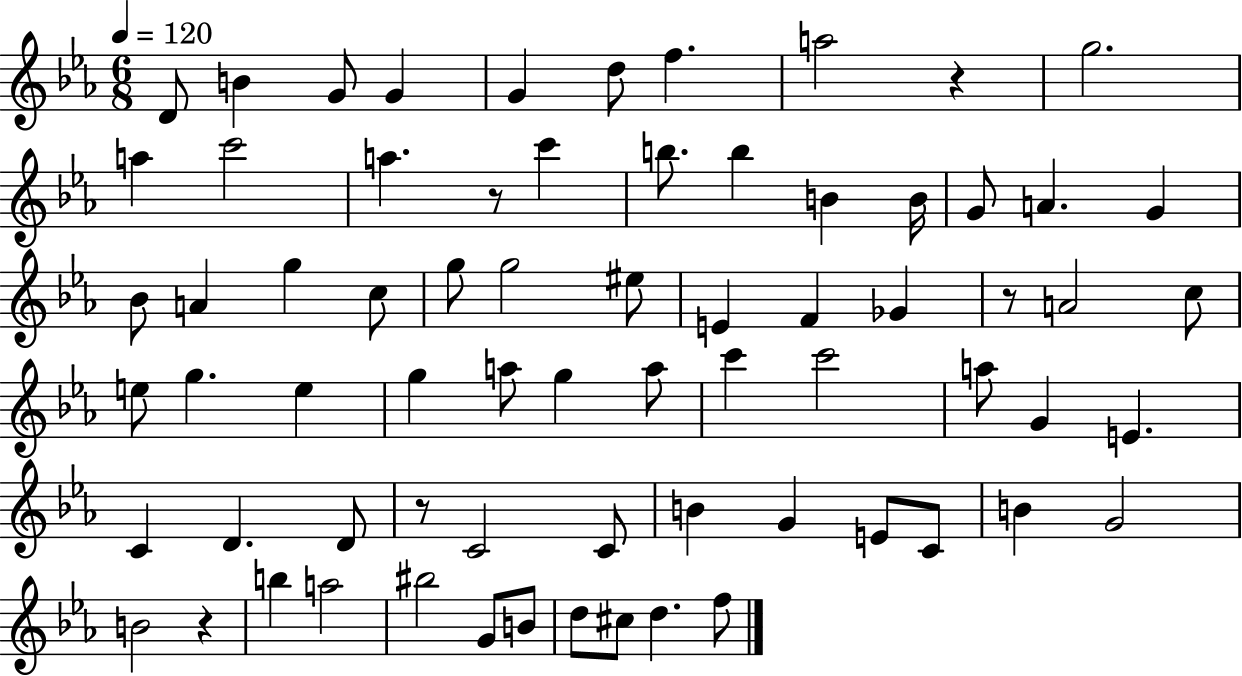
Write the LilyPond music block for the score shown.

{
  \clef treble
  \numericTimeSignature
  \time 6/8
  \key ees \major
  \tempo 4 = 120
  d'8 b'4 g'8 g'4 | g'4 d''8 f''4. | a''2 r4 | g''2. | \break a''4 c'''2 | a''4. r8 c'''4 | b''8. b''4 b'4 b'16 | g'8 a'4. g'4 | \break bes'8 a'4 g''4 c''8 | g''8 g''2 eis''8 | e'4 f'4 ges'4 | r8 a'2 c''8 | \break e''8 g''4. e''4 | g''4 a''8 g''4 a''8 | c'''4 c'''2 | a''8 g'4 e'4. | \break c'4 d'4. d'8 | r8 c'2 c'8 | b'4 g'4 e'8 c'8 | b'4 g'2 | \break b'2 r4 | b''4 a''2 | bis''2 g'8 b'8 | d''8 cis''8 d''4. f''8 | \break \bar "|."
}